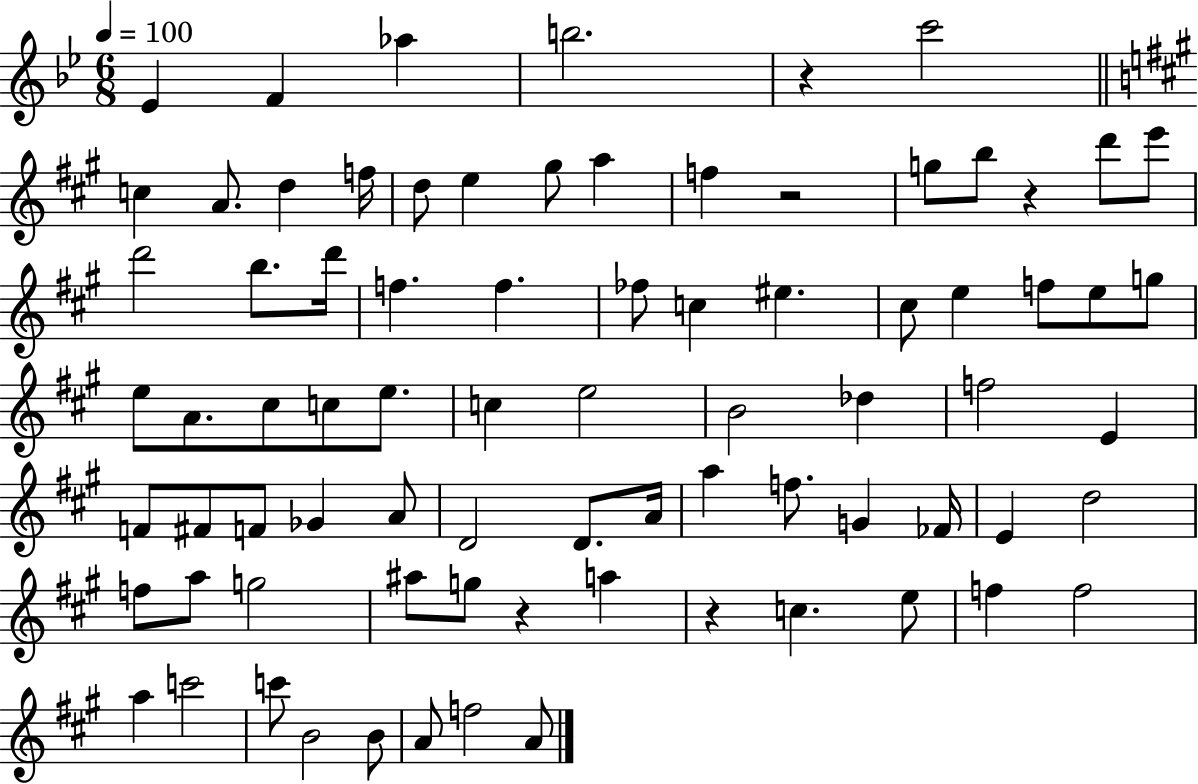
Eb4/q F4/q Ab5/q B5/h. R/q C6/h C5/q A4/e. D5/q F5/s D5/e E5/q G#5/e A5/q F5/q R/h G5/e B5/e R/q D6/e E6/e D6/h B5/e. D6/s F5/q. F5/q. Fb5/e C5/q E#5/q. C#5/e E5/q F5/e E5/e G5/e E5/e A4/e. C#5/e C5/e E5/e. C5/q E5/h B4/h Db5/q F5/h E4/q F4/e F#4/e F4/e Gb4/q A4/e D4/h D4/e. A4/s A5/q F5/e. G4/q Fb4/s E4/q D5/h F5/e A5/e G5/h A#5/e G5/e R/q A5/q R/q C5/q. E5/e F5/q F5/h A5/q C6/h C6/e B4/h B4/e A4/e F5/h A4/e